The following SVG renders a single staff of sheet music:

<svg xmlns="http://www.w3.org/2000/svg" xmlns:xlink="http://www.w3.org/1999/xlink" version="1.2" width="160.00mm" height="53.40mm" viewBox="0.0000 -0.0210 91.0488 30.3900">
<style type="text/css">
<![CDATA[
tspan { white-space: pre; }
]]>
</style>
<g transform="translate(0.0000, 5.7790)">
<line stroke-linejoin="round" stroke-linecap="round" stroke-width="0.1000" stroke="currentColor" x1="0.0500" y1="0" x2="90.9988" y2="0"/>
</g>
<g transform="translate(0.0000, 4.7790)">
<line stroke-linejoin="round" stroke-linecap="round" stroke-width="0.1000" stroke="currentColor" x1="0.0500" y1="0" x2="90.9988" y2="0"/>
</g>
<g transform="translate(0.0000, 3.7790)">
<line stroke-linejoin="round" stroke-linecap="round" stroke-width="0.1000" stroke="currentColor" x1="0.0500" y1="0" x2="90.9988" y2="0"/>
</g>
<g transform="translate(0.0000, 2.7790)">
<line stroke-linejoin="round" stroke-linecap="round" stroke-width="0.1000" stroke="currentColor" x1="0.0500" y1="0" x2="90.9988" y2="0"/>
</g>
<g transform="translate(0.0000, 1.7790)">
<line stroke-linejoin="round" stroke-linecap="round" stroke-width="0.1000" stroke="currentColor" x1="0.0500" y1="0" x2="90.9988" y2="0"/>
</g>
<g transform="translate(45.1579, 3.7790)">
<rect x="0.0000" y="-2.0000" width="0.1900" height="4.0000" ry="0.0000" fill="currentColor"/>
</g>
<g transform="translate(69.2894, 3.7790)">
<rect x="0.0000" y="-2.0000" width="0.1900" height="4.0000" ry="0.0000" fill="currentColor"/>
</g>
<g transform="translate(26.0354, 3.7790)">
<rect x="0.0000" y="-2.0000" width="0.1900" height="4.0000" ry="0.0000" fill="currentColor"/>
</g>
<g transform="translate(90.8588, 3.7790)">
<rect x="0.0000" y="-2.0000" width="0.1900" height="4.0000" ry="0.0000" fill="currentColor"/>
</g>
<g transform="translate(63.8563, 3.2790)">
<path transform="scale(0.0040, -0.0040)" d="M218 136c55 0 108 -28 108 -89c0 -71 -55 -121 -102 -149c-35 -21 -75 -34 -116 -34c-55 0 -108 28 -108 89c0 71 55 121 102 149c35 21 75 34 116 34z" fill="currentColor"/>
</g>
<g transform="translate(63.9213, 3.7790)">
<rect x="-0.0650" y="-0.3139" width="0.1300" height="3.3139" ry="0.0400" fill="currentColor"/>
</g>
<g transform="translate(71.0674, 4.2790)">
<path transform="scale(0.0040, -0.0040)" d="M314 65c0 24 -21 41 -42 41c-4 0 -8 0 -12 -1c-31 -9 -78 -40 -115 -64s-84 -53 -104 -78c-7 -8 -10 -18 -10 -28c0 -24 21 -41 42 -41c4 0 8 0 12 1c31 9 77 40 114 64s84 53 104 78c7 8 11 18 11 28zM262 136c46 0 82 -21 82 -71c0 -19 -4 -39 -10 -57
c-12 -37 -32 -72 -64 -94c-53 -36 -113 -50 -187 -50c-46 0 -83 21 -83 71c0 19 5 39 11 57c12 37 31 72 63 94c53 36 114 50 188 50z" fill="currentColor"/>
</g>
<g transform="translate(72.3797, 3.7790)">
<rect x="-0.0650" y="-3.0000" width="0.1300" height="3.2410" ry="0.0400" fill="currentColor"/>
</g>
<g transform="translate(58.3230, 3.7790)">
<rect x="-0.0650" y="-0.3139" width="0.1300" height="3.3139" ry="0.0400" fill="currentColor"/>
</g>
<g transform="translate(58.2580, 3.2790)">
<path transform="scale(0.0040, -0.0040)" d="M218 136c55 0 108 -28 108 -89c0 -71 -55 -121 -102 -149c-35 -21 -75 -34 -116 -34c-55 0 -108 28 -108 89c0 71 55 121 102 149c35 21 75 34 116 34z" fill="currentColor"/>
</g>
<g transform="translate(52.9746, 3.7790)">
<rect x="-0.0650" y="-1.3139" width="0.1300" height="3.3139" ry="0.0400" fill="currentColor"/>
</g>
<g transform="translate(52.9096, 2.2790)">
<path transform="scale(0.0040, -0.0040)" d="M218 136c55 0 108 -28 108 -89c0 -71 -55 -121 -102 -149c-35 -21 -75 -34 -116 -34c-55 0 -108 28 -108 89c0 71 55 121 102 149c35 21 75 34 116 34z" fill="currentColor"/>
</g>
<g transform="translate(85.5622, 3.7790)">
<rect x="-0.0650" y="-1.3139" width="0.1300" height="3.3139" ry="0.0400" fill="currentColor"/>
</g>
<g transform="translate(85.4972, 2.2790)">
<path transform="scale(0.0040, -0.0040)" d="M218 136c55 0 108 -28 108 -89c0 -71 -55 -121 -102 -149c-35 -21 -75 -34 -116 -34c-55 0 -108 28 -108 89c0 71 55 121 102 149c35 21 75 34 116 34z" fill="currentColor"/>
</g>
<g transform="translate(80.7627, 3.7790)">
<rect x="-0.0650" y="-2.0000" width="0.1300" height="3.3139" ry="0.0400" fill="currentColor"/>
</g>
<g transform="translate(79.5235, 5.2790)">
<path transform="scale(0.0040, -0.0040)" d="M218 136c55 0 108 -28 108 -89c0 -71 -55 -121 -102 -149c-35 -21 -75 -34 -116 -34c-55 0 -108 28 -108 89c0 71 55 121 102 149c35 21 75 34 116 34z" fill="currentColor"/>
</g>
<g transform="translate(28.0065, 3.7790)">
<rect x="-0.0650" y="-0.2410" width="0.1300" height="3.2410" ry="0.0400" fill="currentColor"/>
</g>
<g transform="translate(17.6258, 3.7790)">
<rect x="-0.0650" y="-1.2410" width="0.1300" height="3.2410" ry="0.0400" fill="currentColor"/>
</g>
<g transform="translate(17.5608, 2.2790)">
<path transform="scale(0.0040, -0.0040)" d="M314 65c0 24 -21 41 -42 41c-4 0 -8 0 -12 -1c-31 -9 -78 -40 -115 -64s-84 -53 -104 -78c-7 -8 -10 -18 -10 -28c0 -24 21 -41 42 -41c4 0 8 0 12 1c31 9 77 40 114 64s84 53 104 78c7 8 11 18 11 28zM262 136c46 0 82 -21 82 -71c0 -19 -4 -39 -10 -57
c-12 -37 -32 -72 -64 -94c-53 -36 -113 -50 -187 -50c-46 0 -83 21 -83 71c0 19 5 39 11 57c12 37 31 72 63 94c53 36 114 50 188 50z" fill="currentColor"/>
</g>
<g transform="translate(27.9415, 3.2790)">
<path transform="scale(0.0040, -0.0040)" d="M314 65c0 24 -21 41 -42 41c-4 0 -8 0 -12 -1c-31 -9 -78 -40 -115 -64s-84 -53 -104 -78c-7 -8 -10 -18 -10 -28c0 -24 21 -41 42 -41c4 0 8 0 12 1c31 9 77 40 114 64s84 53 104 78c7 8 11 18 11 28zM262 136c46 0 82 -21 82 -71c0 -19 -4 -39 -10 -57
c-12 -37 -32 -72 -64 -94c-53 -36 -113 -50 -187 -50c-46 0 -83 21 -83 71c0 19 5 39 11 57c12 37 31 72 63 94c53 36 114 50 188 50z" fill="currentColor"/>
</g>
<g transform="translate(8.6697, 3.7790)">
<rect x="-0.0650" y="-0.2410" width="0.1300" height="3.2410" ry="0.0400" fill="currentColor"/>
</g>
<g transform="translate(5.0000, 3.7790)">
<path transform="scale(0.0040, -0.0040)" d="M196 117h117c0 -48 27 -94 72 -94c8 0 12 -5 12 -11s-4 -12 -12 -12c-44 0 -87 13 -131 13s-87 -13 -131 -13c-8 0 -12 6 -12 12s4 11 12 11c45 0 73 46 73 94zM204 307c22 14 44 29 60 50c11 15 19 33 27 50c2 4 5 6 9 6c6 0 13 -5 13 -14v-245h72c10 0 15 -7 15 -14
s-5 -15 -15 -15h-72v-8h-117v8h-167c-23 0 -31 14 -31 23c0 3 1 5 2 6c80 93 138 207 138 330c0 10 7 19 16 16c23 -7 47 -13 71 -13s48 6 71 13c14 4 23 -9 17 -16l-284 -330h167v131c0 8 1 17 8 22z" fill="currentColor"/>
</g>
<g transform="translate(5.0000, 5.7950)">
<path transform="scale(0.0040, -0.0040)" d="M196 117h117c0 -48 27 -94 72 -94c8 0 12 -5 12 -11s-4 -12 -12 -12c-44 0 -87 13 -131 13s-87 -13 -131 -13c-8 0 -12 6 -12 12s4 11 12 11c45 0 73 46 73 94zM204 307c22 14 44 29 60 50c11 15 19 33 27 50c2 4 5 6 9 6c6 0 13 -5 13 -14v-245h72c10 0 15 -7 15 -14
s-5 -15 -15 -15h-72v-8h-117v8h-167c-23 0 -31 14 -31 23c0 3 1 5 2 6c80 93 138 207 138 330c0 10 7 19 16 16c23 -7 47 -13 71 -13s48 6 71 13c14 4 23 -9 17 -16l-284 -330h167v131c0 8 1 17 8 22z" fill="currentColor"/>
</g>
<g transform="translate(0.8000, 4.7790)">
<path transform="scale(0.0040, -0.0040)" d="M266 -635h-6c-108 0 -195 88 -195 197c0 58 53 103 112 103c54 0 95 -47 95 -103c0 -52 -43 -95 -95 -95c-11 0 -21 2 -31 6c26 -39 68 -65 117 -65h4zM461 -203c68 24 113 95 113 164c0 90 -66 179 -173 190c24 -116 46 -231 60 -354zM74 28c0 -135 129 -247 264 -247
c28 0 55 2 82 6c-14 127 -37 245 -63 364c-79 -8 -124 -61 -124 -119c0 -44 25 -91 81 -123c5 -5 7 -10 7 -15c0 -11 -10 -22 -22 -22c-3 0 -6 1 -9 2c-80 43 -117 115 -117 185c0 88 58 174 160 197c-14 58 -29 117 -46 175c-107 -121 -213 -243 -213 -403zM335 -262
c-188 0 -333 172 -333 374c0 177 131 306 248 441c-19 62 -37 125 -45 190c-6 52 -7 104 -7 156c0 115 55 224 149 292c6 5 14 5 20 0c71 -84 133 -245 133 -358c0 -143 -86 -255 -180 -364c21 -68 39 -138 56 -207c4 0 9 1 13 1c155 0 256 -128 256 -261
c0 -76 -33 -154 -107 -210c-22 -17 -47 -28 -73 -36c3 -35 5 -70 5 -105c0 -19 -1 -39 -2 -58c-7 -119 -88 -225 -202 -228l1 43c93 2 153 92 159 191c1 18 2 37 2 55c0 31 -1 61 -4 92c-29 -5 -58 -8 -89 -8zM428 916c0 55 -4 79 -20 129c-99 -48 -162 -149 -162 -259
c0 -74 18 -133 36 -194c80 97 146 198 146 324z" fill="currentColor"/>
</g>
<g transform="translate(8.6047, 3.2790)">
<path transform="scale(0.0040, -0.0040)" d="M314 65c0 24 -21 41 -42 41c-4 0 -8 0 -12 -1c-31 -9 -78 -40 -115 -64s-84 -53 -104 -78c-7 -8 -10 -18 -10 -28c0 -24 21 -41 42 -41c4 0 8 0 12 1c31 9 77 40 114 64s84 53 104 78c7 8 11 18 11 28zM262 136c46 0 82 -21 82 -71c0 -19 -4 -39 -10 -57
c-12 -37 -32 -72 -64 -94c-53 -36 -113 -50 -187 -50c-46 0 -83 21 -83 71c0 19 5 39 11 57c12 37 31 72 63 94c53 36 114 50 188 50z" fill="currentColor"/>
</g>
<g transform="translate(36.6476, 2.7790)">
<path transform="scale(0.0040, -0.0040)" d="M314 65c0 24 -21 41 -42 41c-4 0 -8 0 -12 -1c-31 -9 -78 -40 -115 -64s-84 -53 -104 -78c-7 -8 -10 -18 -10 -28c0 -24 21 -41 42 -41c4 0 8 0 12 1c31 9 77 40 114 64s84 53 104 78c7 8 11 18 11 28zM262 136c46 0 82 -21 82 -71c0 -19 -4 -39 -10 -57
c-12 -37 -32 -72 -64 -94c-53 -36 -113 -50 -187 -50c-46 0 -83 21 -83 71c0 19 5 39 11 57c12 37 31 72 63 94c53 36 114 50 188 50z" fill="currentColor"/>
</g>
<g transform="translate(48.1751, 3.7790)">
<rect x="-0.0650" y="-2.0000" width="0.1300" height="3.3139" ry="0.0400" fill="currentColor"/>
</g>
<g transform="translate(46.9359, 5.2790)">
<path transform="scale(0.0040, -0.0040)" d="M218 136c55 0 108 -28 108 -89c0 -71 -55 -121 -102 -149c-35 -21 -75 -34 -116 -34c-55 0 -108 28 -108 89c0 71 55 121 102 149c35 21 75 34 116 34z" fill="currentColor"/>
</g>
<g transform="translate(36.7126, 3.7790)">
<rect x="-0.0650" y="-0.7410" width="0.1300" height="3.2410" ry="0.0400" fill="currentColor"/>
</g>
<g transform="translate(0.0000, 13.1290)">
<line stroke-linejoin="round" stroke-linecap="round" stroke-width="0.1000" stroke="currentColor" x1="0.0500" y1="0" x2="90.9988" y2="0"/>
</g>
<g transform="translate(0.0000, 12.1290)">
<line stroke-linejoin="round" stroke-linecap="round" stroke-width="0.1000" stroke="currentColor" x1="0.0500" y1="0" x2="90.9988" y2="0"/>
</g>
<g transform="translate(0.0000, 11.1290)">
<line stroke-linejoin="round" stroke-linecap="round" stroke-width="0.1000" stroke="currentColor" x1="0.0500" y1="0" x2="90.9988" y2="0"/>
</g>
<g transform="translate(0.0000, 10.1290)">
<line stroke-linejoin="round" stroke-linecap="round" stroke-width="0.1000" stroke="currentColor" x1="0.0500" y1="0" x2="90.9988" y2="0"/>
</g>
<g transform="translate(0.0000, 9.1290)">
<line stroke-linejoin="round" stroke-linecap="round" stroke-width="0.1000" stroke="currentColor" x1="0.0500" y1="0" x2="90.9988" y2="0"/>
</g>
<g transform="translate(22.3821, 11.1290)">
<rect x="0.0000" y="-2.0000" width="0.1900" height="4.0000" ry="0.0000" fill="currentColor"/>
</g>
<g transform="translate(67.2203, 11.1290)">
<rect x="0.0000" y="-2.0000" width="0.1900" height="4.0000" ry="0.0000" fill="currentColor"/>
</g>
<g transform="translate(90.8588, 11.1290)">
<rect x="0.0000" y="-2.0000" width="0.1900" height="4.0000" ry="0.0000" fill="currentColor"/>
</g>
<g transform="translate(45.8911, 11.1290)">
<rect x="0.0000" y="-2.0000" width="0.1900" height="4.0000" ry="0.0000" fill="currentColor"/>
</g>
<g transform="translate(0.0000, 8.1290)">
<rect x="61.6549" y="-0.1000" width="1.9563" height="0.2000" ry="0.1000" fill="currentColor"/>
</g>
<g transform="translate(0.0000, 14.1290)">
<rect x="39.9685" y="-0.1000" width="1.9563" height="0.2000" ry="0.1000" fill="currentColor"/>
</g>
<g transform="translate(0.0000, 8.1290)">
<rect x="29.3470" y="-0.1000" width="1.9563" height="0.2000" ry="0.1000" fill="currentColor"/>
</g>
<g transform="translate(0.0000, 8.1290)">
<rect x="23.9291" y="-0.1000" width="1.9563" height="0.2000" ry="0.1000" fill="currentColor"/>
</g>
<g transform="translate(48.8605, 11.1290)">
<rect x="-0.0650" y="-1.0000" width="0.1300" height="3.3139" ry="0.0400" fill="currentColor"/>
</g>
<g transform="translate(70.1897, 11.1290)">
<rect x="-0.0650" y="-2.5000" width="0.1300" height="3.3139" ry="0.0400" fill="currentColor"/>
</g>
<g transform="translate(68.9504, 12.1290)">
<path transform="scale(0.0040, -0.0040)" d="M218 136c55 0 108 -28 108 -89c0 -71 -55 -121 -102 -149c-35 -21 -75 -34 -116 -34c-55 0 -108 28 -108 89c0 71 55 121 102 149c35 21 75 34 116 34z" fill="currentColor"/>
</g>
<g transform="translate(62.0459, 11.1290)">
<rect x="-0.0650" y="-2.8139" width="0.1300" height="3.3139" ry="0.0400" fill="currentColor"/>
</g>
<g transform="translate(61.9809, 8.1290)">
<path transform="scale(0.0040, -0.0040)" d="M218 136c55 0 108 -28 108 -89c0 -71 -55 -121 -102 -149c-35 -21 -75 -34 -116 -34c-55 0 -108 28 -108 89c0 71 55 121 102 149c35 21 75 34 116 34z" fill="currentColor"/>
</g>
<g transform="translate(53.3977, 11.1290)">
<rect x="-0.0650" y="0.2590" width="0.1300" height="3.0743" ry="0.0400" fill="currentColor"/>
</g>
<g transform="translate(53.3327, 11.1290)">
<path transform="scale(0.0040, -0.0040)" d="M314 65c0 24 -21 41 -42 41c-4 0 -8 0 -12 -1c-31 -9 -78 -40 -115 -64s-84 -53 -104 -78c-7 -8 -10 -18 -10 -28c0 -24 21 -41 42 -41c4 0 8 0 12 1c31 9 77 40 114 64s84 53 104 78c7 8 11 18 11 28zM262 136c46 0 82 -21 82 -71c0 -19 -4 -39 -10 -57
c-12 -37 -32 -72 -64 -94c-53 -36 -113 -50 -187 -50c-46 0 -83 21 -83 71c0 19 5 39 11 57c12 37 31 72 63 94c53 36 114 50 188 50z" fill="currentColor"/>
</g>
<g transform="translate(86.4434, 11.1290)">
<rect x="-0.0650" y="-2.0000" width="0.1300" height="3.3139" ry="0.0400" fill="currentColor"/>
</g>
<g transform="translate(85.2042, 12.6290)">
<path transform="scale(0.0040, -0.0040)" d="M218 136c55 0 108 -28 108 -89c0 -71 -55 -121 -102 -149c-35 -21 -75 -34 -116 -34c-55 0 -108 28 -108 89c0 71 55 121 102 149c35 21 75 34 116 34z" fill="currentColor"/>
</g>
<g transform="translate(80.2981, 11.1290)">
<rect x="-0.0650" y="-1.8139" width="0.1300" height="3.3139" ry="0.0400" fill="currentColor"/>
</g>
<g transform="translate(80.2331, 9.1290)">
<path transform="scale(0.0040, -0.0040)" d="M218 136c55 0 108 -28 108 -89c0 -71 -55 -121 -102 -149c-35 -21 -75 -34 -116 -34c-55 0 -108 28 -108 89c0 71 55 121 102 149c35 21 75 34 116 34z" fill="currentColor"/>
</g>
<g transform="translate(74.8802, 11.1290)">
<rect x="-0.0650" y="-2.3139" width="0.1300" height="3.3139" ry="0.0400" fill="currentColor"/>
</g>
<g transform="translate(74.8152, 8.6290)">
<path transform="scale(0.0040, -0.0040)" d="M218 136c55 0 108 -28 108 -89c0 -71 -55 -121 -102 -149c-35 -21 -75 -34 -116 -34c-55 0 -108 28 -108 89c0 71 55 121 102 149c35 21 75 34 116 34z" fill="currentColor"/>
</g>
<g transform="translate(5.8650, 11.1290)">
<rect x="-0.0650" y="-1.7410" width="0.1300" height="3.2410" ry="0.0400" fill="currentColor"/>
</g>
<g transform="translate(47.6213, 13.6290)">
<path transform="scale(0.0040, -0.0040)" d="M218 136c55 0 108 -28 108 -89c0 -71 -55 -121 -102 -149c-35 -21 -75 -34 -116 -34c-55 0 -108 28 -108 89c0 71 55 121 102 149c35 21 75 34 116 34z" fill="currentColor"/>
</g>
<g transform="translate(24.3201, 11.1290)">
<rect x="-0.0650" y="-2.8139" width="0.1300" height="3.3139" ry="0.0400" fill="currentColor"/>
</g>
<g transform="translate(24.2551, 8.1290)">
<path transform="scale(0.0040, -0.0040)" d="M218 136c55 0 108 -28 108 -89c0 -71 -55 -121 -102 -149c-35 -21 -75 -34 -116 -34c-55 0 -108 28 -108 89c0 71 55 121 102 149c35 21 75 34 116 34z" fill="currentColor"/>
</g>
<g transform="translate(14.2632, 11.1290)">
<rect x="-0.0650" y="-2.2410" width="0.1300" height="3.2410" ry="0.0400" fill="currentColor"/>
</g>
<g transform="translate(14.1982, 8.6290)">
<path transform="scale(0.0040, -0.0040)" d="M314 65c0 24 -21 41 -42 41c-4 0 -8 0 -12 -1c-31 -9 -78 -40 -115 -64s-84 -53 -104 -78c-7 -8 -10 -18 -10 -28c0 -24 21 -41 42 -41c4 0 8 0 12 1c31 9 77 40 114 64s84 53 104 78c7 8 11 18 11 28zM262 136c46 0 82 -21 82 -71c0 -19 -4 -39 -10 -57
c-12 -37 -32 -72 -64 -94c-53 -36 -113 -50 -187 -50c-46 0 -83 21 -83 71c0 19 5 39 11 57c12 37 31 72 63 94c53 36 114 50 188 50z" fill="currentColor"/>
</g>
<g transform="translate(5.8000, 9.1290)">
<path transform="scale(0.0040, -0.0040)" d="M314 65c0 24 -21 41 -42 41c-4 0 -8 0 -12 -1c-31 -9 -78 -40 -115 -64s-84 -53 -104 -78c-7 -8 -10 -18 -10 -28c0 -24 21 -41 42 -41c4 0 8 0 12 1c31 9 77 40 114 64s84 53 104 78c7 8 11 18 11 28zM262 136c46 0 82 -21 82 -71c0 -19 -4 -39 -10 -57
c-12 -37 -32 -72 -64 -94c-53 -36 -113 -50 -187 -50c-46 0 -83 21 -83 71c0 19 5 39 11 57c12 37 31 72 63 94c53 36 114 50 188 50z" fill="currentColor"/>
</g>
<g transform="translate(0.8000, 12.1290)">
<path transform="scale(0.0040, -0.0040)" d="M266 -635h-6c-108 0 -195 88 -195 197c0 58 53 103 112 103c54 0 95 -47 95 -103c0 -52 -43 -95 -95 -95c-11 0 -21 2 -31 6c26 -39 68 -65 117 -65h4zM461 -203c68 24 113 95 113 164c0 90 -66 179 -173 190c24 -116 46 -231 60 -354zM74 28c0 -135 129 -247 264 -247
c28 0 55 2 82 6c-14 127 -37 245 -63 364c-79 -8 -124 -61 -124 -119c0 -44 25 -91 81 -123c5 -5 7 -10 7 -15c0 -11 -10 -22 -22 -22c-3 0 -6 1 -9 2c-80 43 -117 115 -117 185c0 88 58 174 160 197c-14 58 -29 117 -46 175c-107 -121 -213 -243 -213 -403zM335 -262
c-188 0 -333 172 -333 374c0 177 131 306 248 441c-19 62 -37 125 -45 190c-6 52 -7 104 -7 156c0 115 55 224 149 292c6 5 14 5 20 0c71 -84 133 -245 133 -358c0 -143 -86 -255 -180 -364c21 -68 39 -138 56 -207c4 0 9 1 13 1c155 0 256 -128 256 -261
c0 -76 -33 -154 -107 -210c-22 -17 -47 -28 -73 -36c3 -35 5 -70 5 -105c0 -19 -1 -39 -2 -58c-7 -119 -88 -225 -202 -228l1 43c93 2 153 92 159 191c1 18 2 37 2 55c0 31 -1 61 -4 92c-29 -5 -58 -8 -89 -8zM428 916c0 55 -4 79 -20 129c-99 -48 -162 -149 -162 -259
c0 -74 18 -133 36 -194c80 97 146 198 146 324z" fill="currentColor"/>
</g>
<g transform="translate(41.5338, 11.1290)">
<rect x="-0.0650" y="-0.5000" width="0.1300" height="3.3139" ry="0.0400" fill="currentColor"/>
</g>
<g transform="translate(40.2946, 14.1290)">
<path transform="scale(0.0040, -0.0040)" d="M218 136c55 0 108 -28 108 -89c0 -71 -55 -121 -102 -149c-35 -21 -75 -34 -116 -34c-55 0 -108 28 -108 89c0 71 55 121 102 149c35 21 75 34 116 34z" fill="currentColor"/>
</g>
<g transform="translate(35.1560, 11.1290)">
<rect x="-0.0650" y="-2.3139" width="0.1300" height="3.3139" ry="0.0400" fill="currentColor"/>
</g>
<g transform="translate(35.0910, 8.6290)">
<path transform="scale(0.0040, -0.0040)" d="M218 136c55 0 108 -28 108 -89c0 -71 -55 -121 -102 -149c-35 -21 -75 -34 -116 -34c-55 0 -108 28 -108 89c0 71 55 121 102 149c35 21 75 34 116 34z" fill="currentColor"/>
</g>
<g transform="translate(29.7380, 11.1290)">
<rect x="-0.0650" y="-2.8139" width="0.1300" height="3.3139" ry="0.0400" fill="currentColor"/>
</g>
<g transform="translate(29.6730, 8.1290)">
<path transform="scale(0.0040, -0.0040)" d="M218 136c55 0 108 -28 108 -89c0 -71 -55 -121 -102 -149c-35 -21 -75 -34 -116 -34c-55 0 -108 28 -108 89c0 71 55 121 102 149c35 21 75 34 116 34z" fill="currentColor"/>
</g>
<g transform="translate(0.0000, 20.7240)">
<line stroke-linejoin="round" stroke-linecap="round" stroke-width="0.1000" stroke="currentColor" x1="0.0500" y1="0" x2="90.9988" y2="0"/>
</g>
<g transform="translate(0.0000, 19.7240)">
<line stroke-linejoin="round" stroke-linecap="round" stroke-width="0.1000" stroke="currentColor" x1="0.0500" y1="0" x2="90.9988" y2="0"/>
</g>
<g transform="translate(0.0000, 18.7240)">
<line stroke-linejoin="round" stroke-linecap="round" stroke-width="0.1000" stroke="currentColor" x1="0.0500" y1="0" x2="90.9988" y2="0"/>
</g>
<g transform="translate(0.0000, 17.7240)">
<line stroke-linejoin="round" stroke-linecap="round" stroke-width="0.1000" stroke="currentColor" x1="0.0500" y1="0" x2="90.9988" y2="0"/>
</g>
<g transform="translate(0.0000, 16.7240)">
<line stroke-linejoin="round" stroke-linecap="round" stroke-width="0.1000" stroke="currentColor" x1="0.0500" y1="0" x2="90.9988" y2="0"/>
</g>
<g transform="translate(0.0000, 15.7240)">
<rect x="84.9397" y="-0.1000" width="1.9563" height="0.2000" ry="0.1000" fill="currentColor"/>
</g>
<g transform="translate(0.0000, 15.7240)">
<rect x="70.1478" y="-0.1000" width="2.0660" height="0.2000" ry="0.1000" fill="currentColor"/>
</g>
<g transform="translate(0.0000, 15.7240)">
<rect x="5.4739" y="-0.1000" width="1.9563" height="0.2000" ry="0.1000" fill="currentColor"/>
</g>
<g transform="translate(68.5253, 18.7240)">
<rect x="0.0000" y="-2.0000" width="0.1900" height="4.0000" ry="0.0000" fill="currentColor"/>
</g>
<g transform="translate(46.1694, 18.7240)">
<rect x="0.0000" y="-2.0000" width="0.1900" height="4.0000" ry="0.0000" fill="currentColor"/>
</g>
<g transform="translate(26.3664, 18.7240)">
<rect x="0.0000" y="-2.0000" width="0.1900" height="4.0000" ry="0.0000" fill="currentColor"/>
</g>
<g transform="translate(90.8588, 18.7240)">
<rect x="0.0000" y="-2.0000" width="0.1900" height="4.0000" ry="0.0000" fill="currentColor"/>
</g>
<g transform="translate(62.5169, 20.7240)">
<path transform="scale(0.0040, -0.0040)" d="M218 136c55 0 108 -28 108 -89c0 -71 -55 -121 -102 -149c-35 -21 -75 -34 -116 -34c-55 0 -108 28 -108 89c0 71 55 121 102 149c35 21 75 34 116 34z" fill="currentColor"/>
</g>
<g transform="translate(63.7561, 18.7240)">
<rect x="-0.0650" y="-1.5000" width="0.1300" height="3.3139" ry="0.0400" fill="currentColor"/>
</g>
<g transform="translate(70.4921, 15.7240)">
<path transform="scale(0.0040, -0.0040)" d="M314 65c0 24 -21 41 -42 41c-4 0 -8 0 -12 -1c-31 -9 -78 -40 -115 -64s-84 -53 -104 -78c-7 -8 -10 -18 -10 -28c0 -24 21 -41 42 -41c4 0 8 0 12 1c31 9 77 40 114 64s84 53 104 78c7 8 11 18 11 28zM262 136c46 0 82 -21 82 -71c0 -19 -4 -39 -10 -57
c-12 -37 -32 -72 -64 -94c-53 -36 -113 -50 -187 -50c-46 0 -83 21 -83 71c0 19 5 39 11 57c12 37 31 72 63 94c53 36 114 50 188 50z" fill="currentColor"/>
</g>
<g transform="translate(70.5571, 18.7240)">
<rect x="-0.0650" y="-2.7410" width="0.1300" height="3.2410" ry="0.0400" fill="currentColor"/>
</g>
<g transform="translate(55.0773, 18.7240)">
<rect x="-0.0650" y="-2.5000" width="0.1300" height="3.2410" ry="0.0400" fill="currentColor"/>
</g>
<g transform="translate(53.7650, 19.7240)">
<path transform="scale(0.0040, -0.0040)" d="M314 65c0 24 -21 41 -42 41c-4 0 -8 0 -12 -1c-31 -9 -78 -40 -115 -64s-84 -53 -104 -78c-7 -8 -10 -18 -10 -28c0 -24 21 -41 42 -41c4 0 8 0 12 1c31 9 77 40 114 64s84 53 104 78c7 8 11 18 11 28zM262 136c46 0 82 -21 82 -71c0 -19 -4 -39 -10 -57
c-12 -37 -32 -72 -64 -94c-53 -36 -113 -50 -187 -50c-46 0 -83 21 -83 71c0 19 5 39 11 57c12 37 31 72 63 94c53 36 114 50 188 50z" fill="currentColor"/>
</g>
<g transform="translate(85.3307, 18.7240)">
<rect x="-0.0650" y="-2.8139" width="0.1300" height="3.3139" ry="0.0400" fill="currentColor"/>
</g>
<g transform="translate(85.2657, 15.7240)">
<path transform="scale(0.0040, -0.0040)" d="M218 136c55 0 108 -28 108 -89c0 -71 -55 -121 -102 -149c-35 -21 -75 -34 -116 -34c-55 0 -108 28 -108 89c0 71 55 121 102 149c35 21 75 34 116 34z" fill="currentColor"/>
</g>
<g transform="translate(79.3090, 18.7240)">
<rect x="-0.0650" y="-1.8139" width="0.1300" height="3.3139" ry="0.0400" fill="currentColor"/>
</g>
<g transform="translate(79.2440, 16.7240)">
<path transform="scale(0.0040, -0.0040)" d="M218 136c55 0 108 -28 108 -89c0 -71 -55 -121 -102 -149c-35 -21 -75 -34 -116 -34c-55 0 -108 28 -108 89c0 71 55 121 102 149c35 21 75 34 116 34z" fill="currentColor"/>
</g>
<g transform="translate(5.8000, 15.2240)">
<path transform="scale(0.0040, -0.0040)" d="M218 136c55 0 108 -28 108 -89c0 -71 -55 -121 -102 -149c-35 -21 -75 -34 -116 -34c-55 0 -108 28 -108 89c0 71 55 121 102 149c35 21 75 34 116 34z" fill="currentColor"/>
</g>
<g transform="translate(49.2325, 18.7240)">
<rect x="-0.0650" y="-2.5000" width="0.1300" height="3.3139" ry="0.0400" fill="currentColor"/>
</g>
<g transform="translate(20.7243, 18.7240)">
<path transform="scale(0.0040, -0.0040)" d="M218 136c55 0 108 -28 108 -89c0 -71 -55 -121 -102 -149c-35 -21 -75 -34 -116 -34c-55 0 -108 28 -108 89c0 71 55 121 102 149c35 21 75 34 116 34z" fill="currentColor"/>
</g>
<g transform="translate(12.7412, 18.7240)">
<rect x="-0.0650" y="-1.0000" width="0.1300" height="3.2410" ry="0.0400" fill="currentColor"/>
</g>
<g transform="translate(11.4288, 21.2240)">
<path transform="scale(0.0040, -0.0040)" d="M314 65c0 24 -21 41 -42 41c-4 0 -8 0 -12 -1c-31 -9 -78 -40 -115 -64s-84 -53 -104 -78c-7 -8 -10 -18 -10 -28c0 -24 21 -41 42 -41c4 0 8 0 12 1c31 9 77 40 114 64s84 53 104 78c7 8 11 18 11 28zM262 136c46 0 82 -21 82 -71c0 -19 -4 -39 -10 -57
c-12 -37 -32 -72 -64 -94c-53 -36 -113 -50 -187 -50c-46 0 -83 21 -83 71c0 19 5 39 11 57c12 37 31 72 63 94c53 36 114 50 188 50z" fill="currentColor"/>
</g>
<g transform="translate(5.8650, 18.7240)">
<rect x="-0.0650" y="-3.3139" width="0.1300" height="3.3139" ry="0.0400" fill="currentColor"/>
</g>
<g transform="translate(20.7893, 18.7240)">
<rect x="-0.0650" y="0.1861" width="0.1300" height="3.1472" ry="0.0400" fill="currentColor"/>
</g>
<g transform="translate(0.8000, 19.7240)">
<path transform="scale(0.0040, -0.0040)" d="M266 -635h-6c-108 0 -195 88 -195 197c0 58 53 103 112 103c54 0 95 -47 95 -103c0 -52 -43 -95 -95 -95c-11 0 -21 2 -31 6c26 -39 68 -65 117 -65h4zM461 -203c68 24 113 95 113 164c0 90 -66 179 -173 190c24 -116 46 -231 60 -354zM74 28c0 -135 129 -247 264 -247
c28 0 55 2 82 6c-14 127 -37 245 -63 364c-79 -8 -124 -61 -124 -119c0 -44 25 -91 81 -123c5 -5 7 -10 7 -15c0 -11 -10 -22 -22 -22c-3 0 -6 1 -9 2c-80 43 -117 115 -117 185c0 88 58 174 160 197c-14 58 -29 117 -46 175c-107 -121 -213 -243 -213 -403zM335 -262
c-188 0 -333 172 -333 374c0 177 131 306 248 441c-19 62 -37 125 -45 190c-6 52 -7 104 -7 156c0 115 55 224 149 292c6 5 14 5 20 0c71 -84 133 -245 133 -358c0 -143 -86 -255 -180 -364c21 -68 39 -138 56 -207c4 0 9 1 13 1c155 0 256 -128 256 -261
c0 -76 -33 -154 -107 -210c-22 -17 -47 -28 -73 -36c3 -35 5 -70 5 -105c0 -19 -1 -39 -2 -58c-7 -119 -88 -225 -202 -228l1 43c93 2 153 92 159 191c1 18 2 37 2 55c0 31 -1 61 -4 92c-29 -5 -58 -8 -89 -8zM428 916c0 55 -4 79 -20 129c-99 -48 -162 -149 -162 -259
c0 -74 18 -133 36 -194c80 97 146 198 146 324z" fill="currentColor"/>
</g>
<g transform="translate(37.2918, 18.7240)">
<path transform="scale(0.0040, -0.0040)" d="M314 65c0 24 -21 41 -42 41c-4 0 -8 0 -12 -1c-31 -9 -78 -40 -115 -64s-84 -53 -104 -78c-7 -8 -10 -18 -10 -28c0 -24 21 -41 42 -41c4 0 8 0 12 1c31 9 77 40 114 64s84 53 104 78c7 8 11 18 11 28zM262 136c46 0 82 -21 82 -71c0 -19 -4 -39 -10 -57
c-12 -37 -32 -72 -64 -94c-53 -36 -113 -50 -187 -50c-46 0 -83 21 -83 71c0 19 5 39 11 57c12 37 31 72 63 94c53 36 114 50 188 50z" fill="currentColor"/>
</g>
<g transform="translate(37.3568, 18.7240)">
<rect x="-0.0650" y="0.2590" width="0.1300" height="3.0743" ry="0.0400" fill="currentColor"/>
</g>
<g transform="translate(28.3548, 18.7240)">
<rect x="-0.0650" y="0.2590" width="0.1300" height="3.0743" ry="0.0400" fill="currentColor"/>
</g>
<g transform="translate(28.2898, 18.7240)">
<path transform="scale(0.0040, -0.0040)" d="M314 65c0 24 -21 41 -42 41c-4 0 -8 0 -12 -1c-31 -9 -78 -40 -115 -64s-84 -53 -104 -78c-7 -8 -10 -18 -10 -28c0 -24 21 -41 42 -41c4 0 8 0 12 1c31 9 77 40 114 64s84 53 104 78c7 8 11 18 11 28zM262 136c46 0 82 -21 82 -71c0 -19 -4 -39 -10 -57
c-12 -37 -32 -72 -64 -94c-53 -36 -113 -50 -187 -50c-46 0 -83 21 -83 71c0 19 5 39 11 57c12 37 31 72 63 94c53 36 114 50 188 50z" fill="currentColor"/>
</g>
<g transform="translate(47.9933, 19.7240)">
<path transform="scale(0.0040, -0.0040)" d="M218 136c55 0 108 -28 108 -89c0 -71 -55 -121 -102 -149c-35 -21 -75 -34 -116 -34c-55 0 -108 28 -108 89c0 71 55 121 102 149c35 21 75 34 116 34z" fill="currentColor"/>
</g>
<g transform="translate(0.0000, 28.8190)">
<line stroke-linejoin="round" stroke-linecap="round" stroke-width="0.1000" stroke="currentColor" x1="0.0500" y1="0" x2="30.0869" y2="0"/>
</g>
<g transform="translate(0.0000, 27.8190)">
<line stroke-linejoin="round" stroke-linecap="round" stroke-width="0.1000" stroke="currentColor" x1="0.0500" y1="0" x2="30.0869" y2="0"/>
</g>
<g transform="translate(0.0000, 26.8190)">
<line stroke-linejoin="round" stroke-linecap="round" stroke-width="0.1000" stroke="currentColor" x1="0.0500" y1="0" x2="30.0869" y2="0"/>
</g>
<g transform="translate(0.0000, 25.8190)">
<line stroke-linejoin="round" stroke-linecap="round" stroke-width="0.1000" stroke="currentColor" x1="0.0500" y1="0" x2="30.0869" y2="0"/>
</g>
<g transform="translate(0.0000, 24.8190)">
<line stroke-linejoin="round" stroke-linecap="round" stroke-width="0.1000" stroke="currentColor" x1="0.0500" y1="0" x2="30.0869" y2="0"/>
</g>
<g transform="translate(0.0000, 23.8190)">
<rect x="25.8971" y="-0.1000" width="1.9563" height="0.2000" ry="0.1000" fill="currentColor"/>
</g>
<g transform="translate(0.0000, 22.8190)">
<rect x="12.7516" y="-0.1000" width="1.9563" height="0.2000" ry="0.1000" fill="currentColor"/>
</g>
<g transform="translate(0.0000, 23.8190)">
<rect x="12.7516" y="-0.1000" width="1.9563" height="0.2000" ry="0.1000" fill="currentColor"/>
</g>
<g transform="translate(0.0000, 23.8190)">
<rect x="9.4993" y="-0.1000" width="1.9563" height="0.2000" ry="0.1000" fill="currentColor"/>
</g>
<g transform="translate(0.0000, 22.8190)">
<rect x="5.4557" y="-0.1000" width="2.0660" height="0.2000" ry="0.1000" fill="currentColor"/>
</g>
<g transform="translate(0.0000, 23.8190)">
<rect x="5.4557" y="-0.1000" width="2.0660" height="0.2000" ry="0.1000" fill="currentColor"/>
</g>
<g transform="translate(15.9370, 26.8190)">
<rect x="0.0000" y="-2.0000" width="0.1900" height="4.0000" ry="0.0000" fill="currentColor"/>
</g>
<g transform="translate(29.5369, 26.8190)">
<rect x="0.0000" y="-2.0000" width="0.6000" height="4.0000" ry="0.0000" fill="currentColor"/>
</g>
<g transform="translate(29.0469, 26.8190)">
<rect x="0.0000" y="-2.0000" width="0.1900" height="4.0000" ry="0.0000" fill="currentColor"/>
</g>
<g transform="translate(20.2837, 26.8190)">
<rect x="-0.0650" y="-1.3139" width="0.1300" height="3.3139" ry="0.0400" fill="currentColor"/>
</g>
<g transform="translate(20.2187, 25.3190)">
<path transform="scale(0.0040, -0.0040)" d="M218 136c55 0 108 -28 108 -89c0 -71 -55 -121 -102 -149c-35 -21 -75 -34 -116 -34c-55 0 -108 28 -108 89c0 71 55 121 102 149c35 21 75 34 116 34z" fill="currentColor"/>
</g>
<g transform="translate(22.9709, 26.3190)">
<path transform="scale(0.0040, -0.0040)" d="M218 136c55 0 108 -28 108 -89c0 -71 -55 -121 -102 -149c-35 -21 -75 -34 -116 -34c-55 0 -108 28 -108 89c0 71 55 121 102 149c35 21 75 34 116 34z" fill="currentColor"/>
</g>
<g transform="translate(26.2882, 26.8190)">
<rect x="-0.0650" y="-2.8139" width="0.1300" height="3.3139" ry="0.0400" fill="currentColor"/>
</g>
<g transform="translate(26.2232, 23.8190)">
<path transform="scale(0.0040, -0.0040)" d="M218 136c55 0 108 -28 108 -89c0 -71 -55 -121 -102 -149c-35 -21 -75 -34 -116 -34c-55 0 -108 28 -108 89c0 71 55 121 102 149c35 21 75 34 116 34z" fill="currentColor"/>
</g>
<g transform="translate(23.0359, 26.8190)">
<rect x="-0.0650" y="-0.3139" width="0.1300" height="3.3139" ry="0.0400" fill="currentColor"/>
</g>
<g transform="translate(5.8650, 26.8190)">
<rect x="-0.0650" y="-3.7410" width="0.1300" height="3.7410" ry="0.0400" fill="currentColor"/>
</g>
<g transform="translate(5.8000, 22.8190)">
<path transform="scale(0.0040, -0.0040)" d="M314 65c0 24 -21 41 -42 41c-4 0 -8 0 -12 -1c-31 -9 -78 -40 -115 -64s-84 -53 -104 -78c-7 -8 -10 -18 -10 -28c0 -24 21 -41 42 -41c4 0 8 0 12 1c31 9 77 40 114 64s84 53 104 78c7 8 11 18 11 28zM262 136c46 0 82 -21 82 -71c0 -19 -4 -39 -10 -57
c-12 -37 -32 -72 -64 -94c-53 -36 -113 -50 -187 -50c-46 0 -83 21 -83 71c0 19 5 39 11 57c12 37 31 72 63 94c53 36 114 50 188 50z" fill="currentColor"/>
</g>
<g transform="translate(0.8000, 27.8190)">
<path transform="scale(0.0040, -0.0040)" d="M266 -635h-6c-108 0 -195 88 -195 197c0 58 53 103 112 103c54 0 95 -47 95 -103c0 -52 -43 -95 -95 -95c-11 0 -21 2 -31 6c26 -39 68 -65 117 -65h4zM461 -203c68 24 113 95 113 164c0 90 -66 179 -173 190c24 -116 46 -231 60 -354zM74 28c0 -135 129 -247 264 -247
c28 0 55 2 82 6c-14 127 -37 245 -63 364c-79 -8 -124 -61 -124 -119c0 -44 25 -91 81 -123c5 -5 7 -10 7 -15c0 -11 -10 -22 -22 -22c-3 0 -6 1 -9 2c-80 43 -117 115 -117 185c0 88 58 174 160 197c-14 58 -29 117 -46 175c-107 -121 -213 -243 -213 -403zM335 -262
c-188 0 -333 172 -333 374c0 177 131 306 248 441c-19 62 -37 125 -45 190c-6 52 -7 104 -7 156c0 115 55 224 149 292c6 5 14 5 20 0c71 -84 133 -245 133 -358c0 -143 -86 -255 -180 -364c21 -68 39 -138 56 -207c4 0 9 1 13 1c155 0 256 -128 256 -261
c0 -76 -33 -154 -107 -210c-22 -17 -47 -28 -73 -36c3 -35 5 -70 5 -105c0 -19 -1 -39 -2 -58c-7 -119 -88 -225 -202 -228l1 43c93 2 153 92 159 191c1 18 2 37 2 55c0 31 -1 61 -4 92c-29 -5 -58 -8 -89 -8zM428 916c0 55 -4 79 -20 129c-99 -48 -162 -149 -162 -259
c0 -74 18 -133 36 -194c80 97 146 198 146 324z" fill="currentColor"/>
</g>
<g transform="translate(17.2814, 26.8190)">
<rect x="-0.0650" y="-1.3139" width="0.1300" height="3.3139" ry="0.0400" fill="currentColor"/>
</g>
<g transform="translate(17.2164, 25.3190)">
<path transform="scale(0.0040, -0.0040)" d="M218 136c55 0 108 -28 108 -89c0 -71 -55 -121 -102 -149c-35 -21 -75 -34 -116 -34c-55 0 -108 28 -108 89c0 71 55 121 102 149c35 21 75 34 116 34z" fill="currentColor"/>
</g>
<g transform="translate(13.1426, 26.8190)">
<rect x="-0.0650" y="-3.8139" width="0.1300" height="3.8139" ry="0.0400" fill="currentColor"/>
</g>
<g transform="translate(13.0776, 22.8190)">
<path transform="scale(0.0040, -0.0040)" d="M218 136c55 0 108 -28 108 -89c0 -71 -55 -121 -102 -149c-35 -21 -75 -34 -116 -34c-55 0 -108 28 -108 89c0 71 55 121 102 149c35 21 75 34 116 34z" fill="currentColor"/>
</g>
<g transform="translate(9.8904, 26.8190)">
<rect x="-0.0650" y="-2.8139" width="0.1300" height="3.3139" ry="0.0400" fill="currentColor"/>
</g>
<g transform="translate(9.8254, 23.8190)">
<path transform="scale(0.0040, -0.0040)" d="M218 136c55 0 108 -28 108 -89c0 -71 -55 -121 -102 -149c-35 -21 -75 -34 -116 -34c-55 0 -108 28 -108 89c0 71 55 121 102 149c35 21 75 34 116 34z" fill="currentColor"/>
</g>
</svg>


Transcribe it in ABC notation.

X:1
T:
M:4/4
L:1/8
K:C
c4 e4 | c4 d4 | F2 e2 c2 c2 | A4 F2 e2 |
f4 g4 | a2 a2 g2 C2 | D2 B4 a2 | G2 g2 f2 F2 |
b2 D4 B2 | B4 B4 | G2 G4 E2 | a4 f2 a2 |
c'4 a2 c'2 | e2 e2 c2 a2 |]